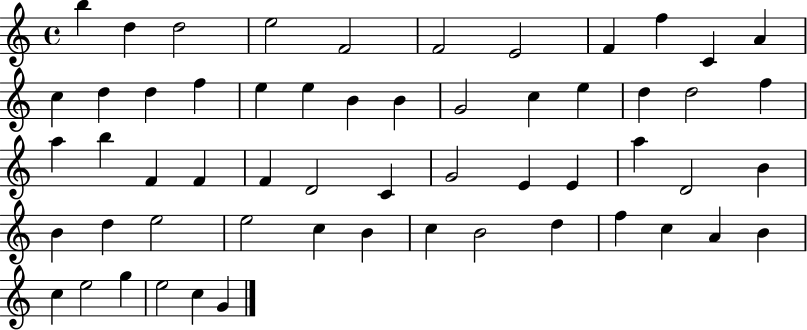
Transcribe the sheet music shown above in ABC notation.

X:1
T:
M:C
L:1/8
K:C
b2 d2 d4 | e4 F4 | F4 E4 | F2 f2 C2 A2 |
c2 d2 d2 f2 | e2 e2 B2 B2 | G4 c2 e2 | d2 d4 f2 |
a2 b2 F2 F2 | F2 D4 C2 | G4 E2 E2 | a2 D4 B2 |
B2 d2 e4 | e4 c2 B2 | c2 B4 d2 | f2 c2 A2 B2 |
c2 e4 g2 | e4 c2 G2 |]